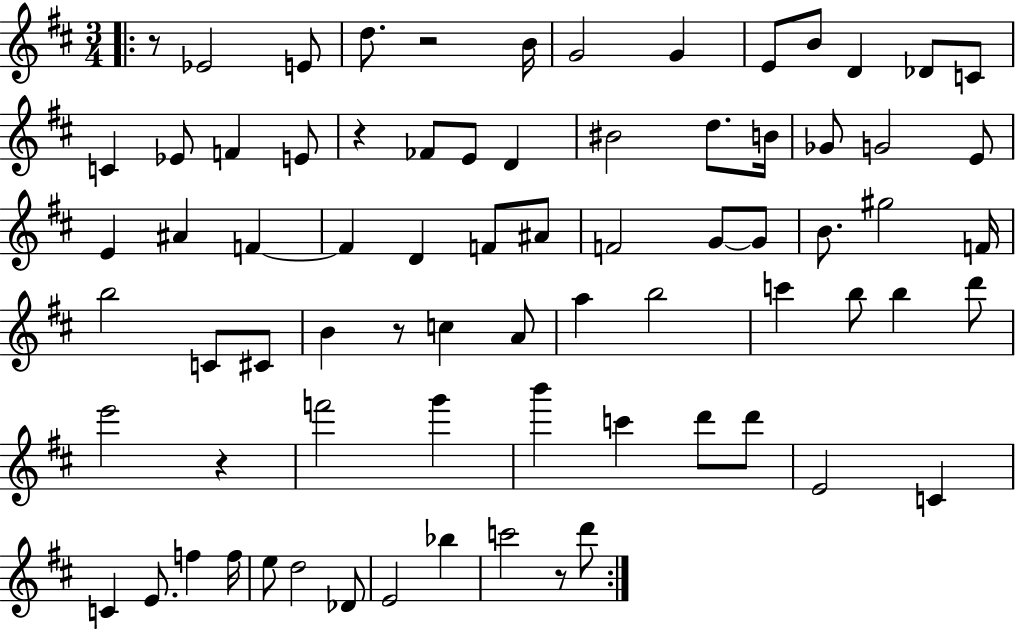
{
  \clef treble
  \numericTimeSignature
  \time 3/4
  \key d \major
  \repeat volta 2 { \bar ".|:" r8 ees'2 e'8 | d''8. r2 b'16 | g'2 g'4 | e'8 b'8 d'4 des'8 c'8 | \break c'4 ees'8 f'4 e'8 | r4 fes'8 e'8 d'4 | bis'2 d''8. b'16 | ges'8 g'2 e'8 | \break e'4 ais'4 f'4~ | f'4 d'4 f'8 ais'8 | f'2 g'8~ g'8 | b'8. gis''2 f'16 | \break b''2 c'8 cis'8 | b'4 r8 c''4 a'8 | a''4 b''2 | c'''4 b''8 b''4 d'''8 | \break e'''2 r4 | f'''2 g'''4 | b'''4 c'''4 d'''8 d'''8 | e'2 c'4 | \break c'4 e'8. f''4 f''16 | e''8 d''2 des'8 | e'2 bes''4 | c'''2 r8 d'''8 | \break }
}